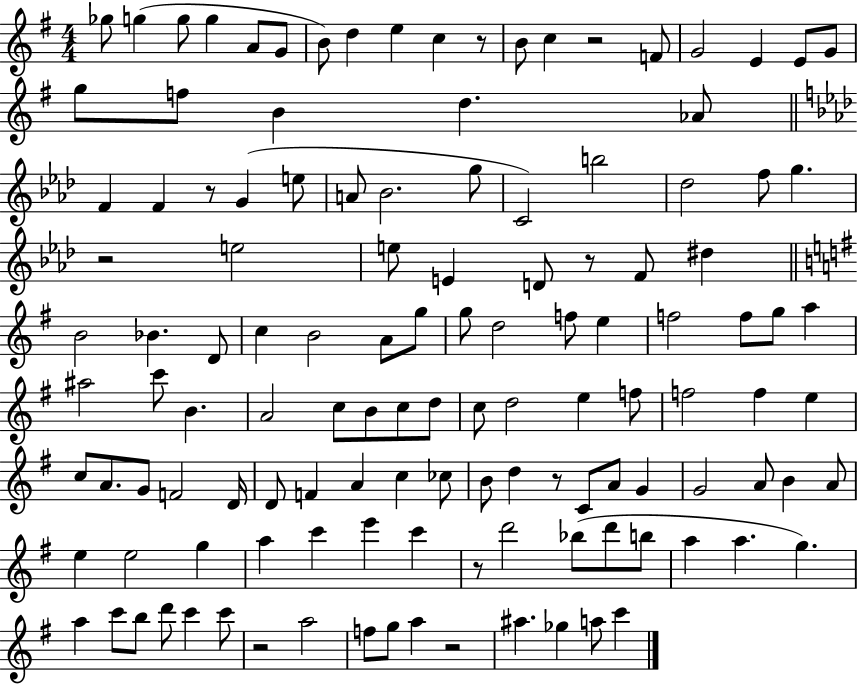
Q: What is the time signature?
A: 4/4